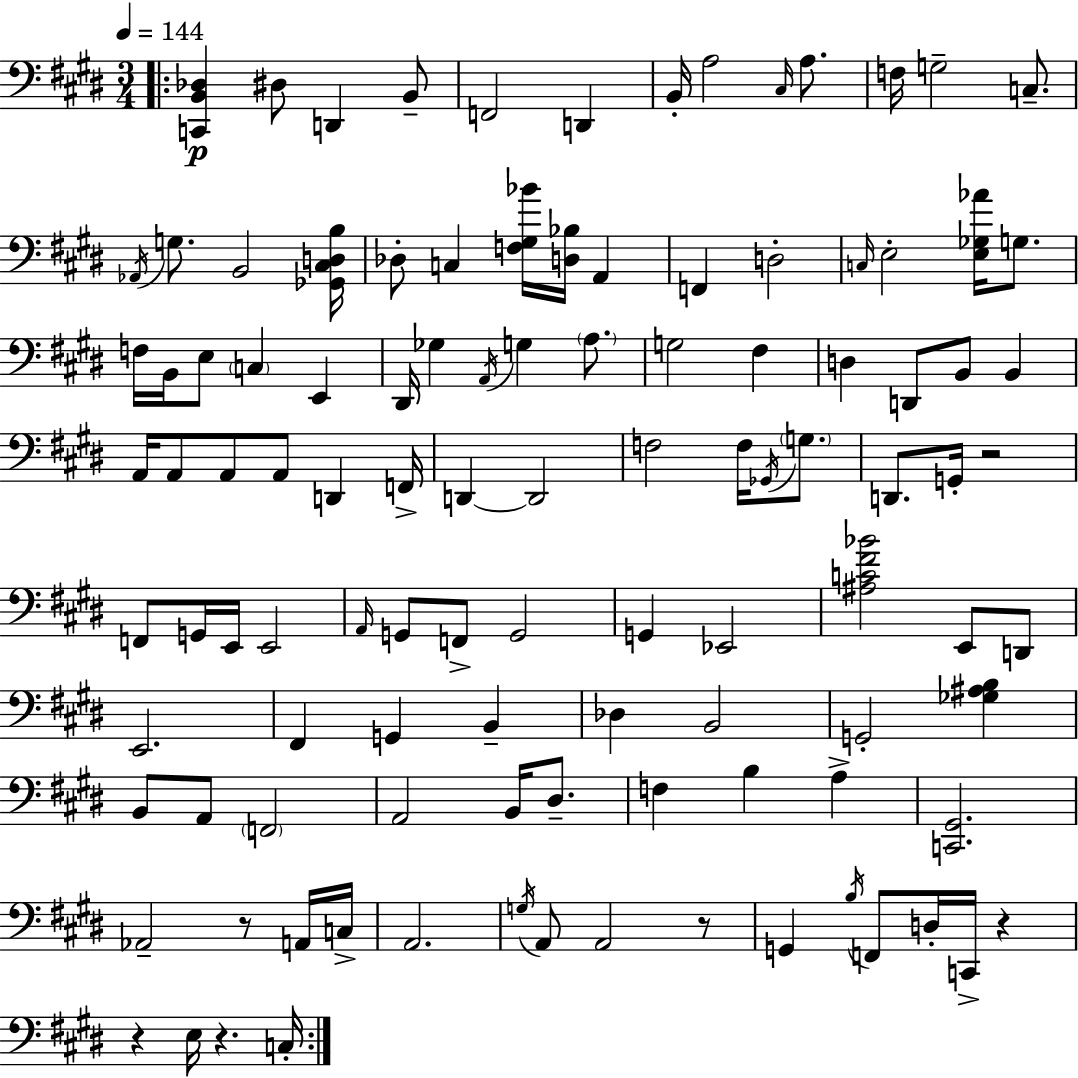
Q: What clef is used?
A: bass